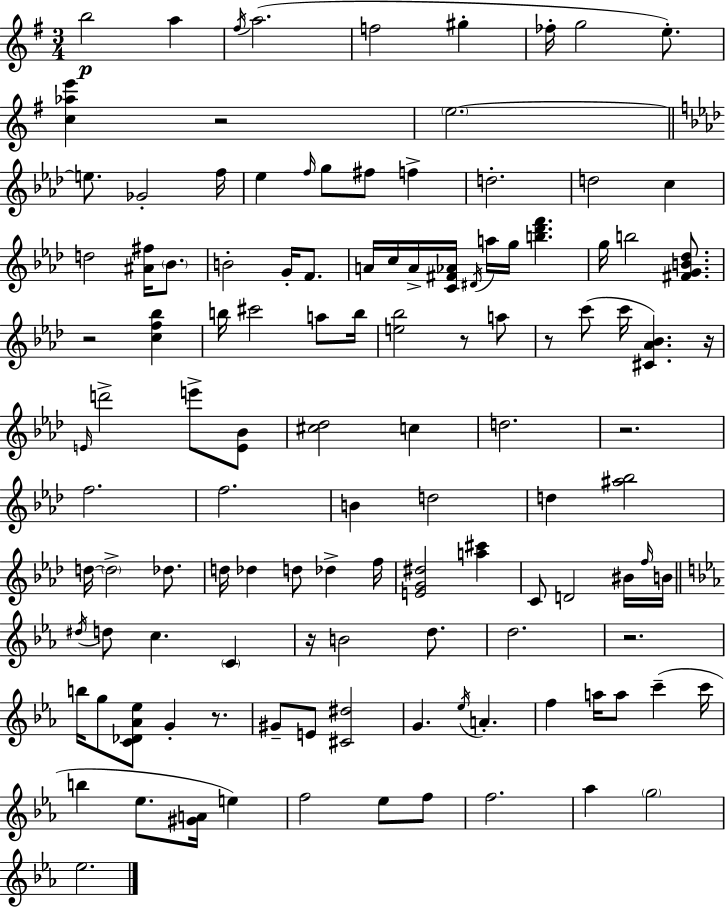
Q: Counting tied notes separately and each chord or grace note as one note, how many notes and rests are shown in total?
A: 119